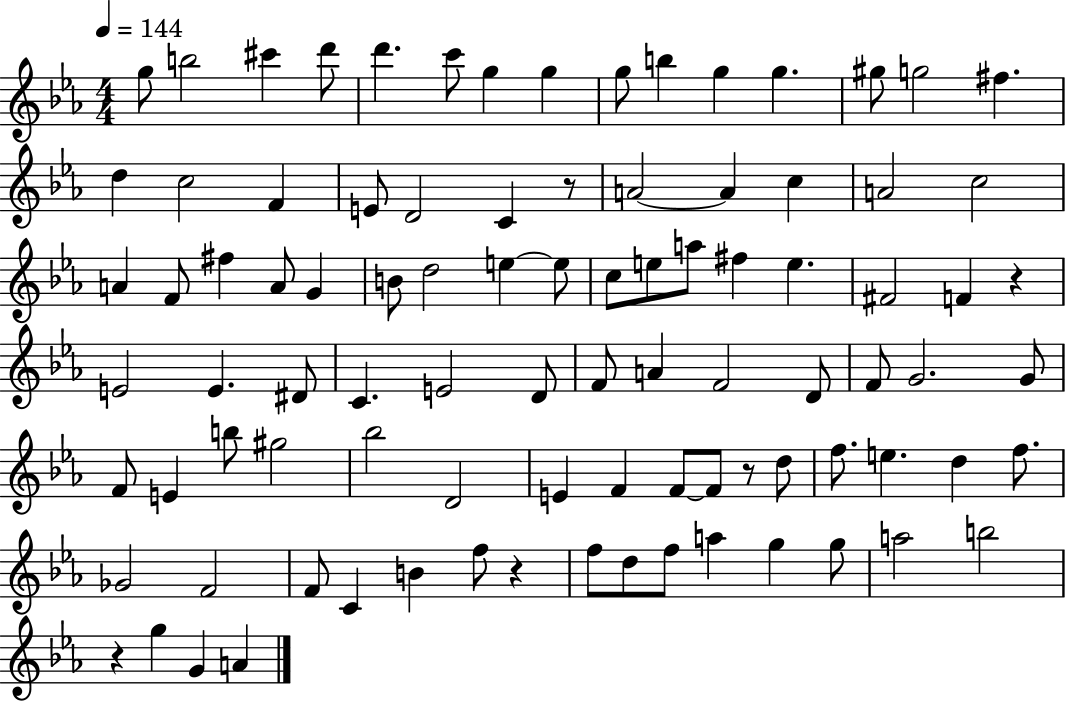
{
  \clef treble
  \numericTimeSignature
  \time 4/4
  \key ees \major
  \tempo 4 = 144
  g''8 b''2 cis'''4 d'''8 | d'''4. c'''8 g''4 g''4 | g''8 b''4 g''4 g''4. | gis''8 g''2 fis''4. | \break d''4 c''2 f'4 | e'8 d'2 c'4 r8 | a'2~ a'4 c''4 | a'2 c''2 | \break a'4 f'8 fis''4 a'8 g'4 | b'8 d''2 e''4~ e''8 | c''8 e''8 a''8 fis''4 e''4. | fis'2 f'4 r4 | \break e'2 e'4. dis'8 | c'4. e'2 d'8 | f'8 a'4 f'2 d'8 | f'8 g'2. g'8 | \break f'8 e'4 b''8 gis''2 | bes''2 d'2 | e'4 f'4 f'8~ f'8 r8 d''8 | f''8. e''4. d''4 f''8. | \break ges'2 f'2 | f'8 c'4 b'4 f''8 r4 | f''8 d''8 f''8 a''4 g''4 g''8 | a''2 b''2 | \break r4 g''4 g'4 a'4 | \bar "|."
}